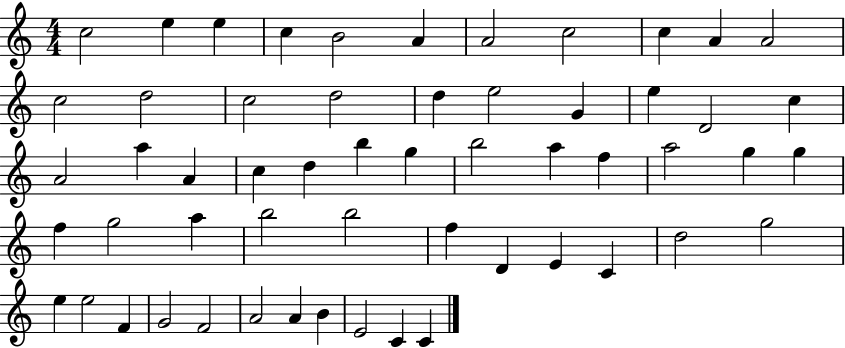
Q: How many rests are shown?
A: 0